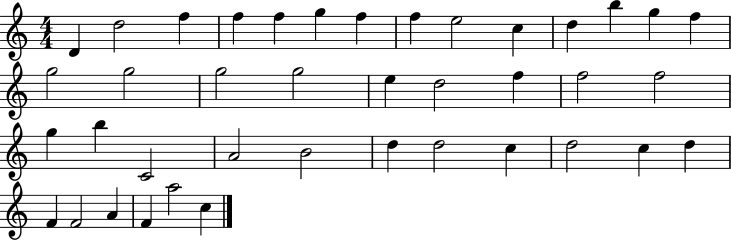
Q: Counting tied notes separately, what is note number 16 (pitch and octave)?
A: G5